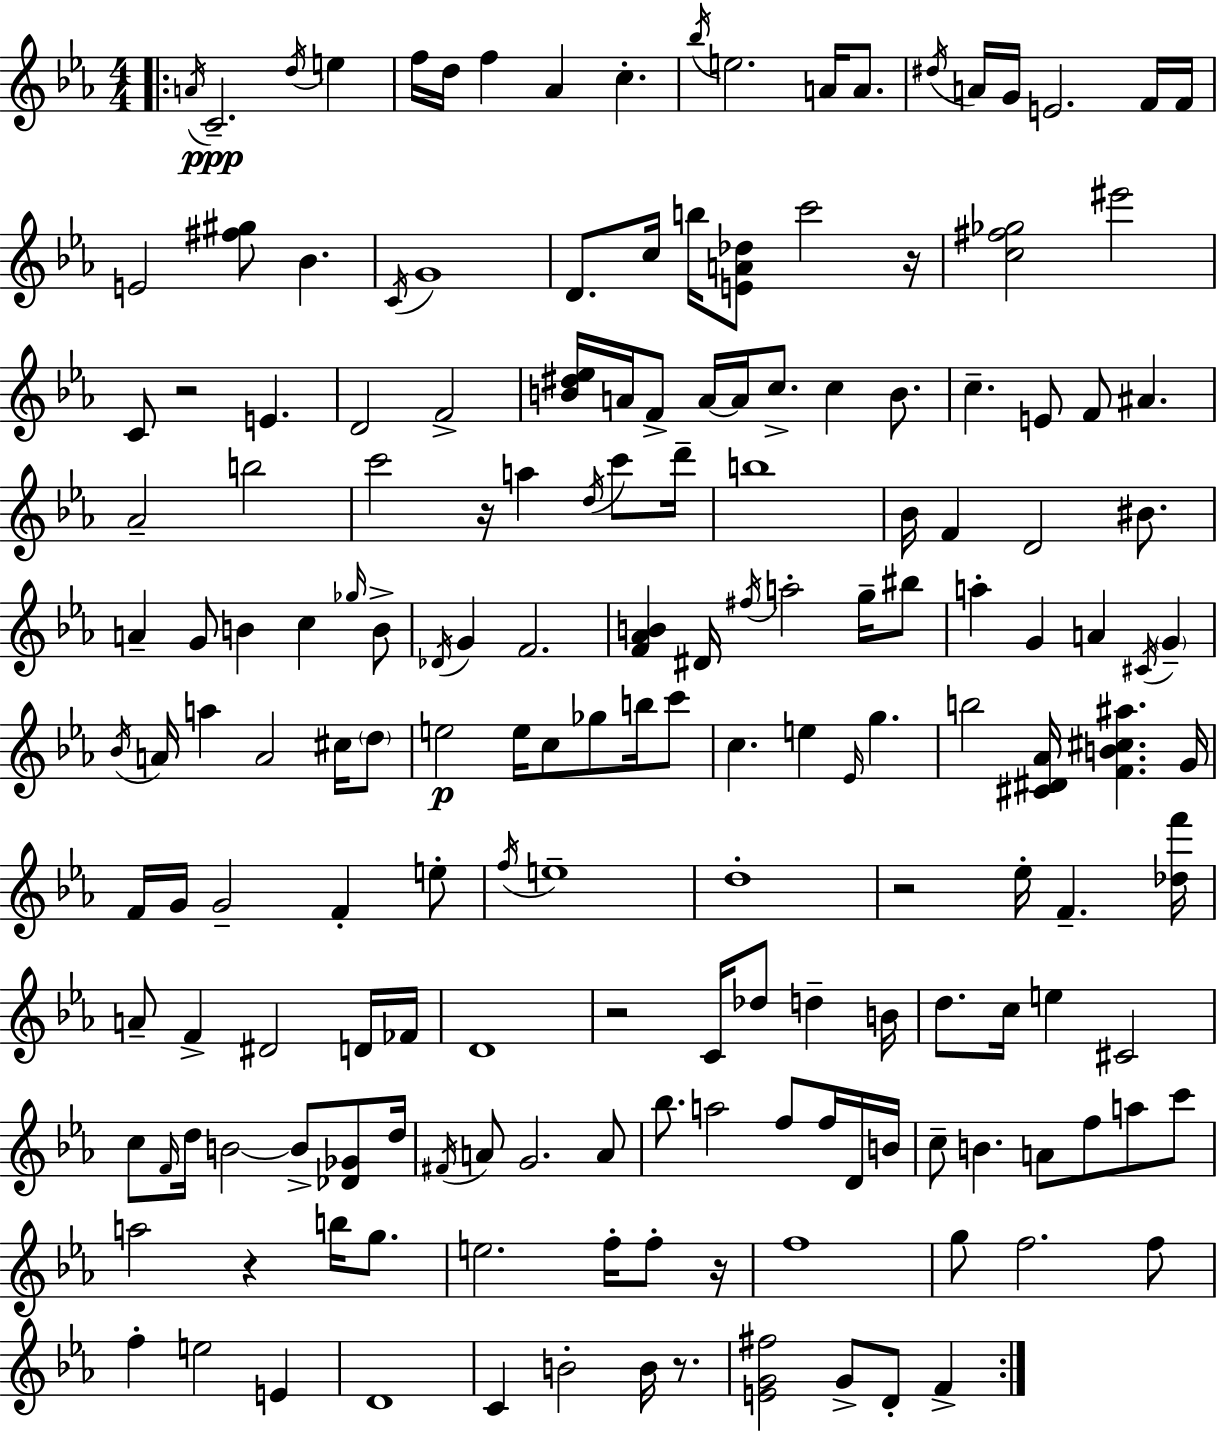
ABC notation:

X:1
T:
M:4/4
L:1/8
K:Cm
|: {/=A/2} !ppp!!tenuto!C6 {/d/2} =e2 | f/2 d/2 f2 A2 .c3 | {/b/2} =e6 =A/2 =A3/2 | {/^d/2} =A/2 G/2 =E6 F/2 F/2 |
=E4 [^f^g] B3 | {/C/2} G8 | D3/2 c/2 =b/2 [=E=A_d] c'4 z/2 | [c^f_g]4 ^e'4 |
C z4 =E3 | D4 !accent!F4 | [=B^de]/2 =A/2 !accent!F =A/2- =A/2 !accent!c3/2 c2 =B3/2 | !tenuto!c3 =E F ^A3 |
!tenuto!A4 =b4 | c'4 z/2 =a2 {/d/2} c' !tenuto!d'/2 | =b8 | B/2 F2 D4 ^B3/2 |
!tenuto!=A2 G =B2 c2 {_g/2} !accent!=B | {/_D/2} G2 F6 | [FA=B]2 ^D/2 {/^f/2} .=a4 !tenuto!g/2 ^b | .=a2 G2 =A2 {/^C/2} !tenuto!G2 |
{/B/2} =A/2 =a2 =A4 ^c/2 d | !p!=e4 =e/2 c _g =b/2 c' | c3 =e2 {_E/2} g3 | =b4 [^C^DA]/2 [F=B^c^a]3 G/2 |
F/2 G/2 !tenuto!G4 .F2 .=e | {/f/2} !tenuto!=e8 | .d8 | z4 .e/2 !tenuto!F3 [_df']/2 |
!tenuto!=A !accent!F2 ^D4 =D/2 _F/2 | D8 | z4 C/2 _d !tenuto!=d2 =B/2 | d3/2 c/2 =e2 ^C4 |
c {F/2} d/2 =B4- !accent!=B [_D_G] =d/2 | {/^F/2} =A G6 =A | b3/2 =a4 f f/2 D/2 =B/2 | !tenuto!c =B3 =A f =a c' |
=a4 z2 =b/2 g3/2 | =e6 .f/2 .f z/2 | f8 | g f6 f |
.f2 =e4 =E2 | D8 | C2 .=B4 =B/2 z3/2 | [=EG^f]4 !accent!G .D !accent!=F2 :|